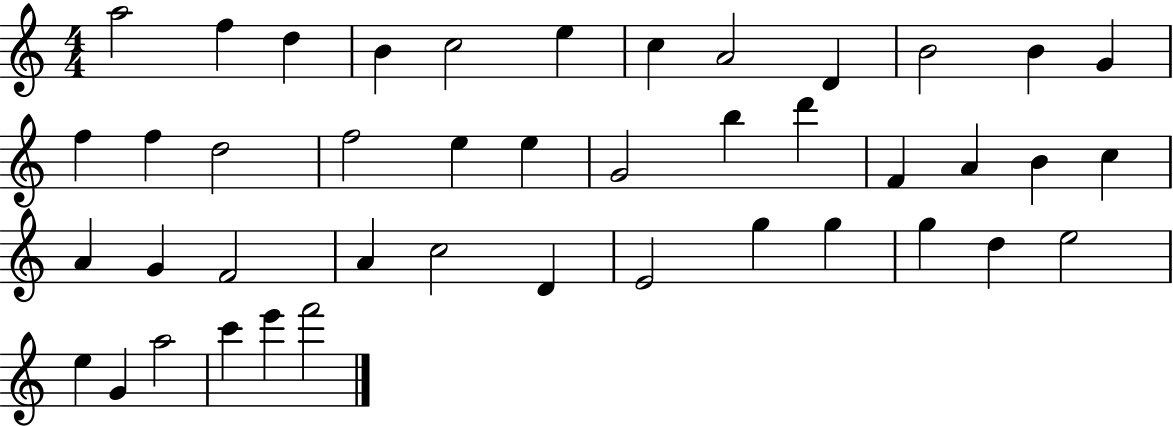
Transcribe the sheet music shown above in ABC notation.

X:1
T:
M:4/4
L:1/8
K:C
a4 f2 d2 | B2 c4 e2 | c2 A4 D2 | B4 B2 G2 |
f2 f2 d4 | f4 e2 e2 | G4 b2 d'2 | F2 A2 B2 c2 |
A2 G2 F4 | A2 c4 D2 | E4 g2 g2 | g2 d2 e4 |
e2 G2 a4 | c'2 e'2 f'4 |]